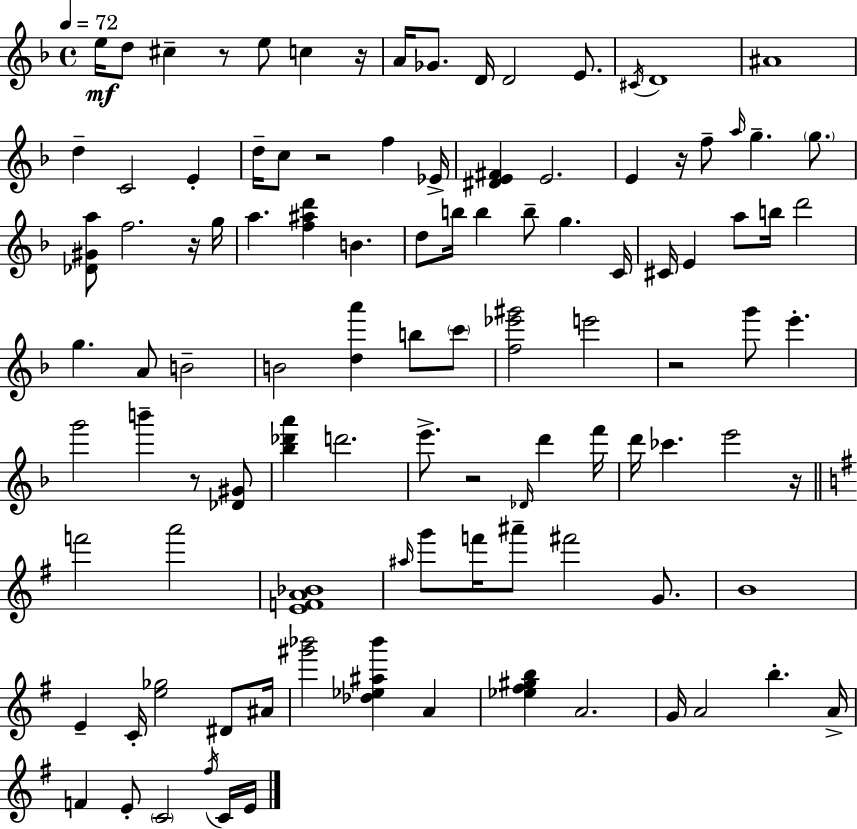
E5/s D5/e C#5/q R/e E5/e C5/q R/s A4/s Gb4/e. D4/s D4/h E4/e. {C#4/s} D4/w A#4/w D5/q C4/h E4/q D5/s C5/e R/h F5/q Eb4/s [D#4,E4,F#4]/q E4/h. E4/q R/s F5/e {A5/s} G5/q. G5/e. [Db4,G#4,A5]/e F5/h. R/s G5/s A5/q. [F5,A#5,D6]/q B4/q. D5/e B5/s B5/q B5/e G5/q. C4/s C#4/s E4/q A5/e B5/s D6/h G5/q. A4/e B4/h B4/h [D5,A6]/q B5/e C6/e [F5,Eb6,G#6]/h E6/h R/h G6/e E6/q. G6/h B6/q R/e [Db4,G#4]/e [Bb5,Db6,A6]/q D6/h. E6/e. R/h {Db4/s} D6/q F6/s D6/s Cb6/q. E6/h R/s F6/h A6/h [E4,F4,A4,Bb4]/w {A#5/s} G6/e F6/s A#6/e F#6/h G4/e. B4/w E4/q C4/s [E5,Gb5]/h D#4/e A#4/s [G#6,Bb6]/h [Db5,Eb5,A#5,Bb6]/q A4/q [Eb5,F#5,G#5,B5]/q A4/h. G4/s A4/h B5/q. A4/s F4/q E4/e C4/h {F#5/s} C4/s E4/s